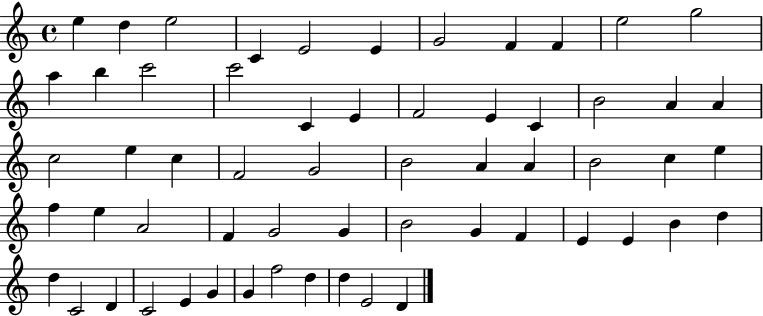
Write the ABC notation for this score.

X:1
T:
M:C
L:1/8
K:C
e2 d2 e4 | C2 E4 E2 | G4 F2 F2 | e4 g4 |
a2 b2 c'4 | c'4 C2 E2 | F4 E2 C2 | B4 A2 A2 |
c4 e2 c2 | F4 G4 | B4 A2 A2 | B4 c2 e2 |
f2 e2 A4 | F2 G4 G2 | B4 G2 F2 | E2 E2 B2 d2 |
d2 C4 D2 | C4 E2 G2 | G2 f4 d2 | d2 E4 D2 |]